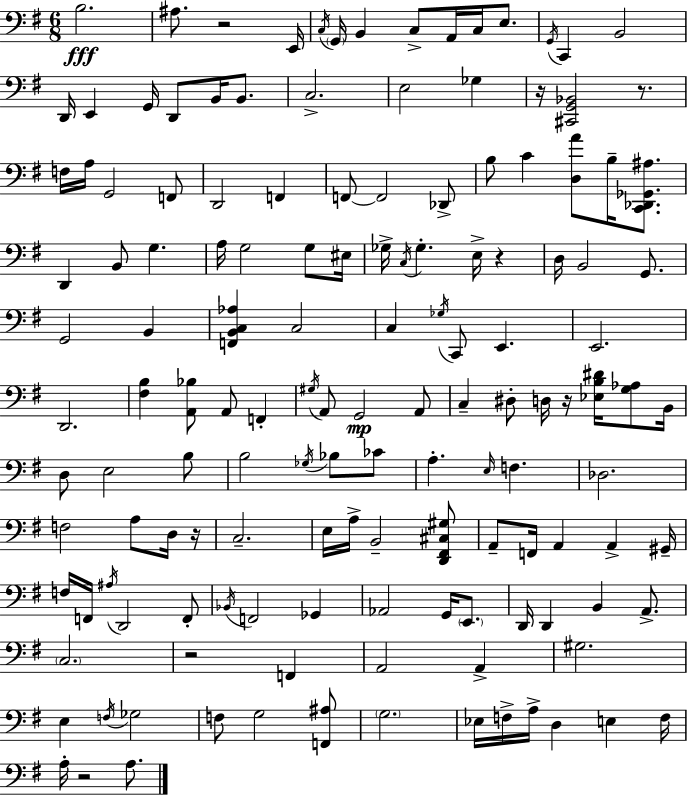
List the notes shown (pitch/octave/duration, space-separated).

B3/h. A#3/e. R/h E2/s {C3/s} G2/s B2/q C3/e A2/s C3/s E3/e. {G2/s} C2/q B2/h D2/s E2/q G2/s D2/e B2/s B2/e. C3/h. E3/h Gb3/q R/s [C#2,G2,Bb2]/h R/e. F3/s A3/s G2/h F2/e D2/h F2/q F2/e F2/h Db2/e B3/e C4/q [D3,A4]/e B3/s [C2,Db2,Gb2,A#3]/e. D2/q B2/e G3/q. A3/s G3/h G3/e E#3/s Gb3/s {C3/s} Gb3/q. E3/s R/q D3/s B2/h G2/e. G2/h B2/q [F2,B2,C3,Ab3]/q C3/h C3/q {Gb3/s} C2/e E2/q. E2/h. D2/h. [F#3,B3]/q [A2,Bb3]/e A2/e F2/q {G#3/s} A2/e G2/h A2/e C3/q D#3/e D3/s R/s [Eb3,B3,D#4]/s [G3,Ab3]/e B2/s D3/e E3/h B3/e B3/h {Gb3/s} Bb3/e Cb4/e A3/q. {E3/s} F3/q. Db3/h. F3/h A3/e D3/s R/s C3/h. E3/s A3/s B2/h [D2,F#2,C#3,G#3]/e A2/e F2/s A2/q A2/q G#2/s F3/s F2/s {A#3/s} D2/h F2/e {Bb2/s} F2/h Gb2/q Ab2/h G2/s E2/e. D2/s D2/q B2/q A2/e. C3/h. R/h F2/q A2/h A2/q G#3/h. E3/q {F3/s} Gb3/h F3/e G3/h [F2,A#3]/e G3/h. Eb3/s F3/s A3/s D3/q E3/q F3/s A3/s R/h A3/e.